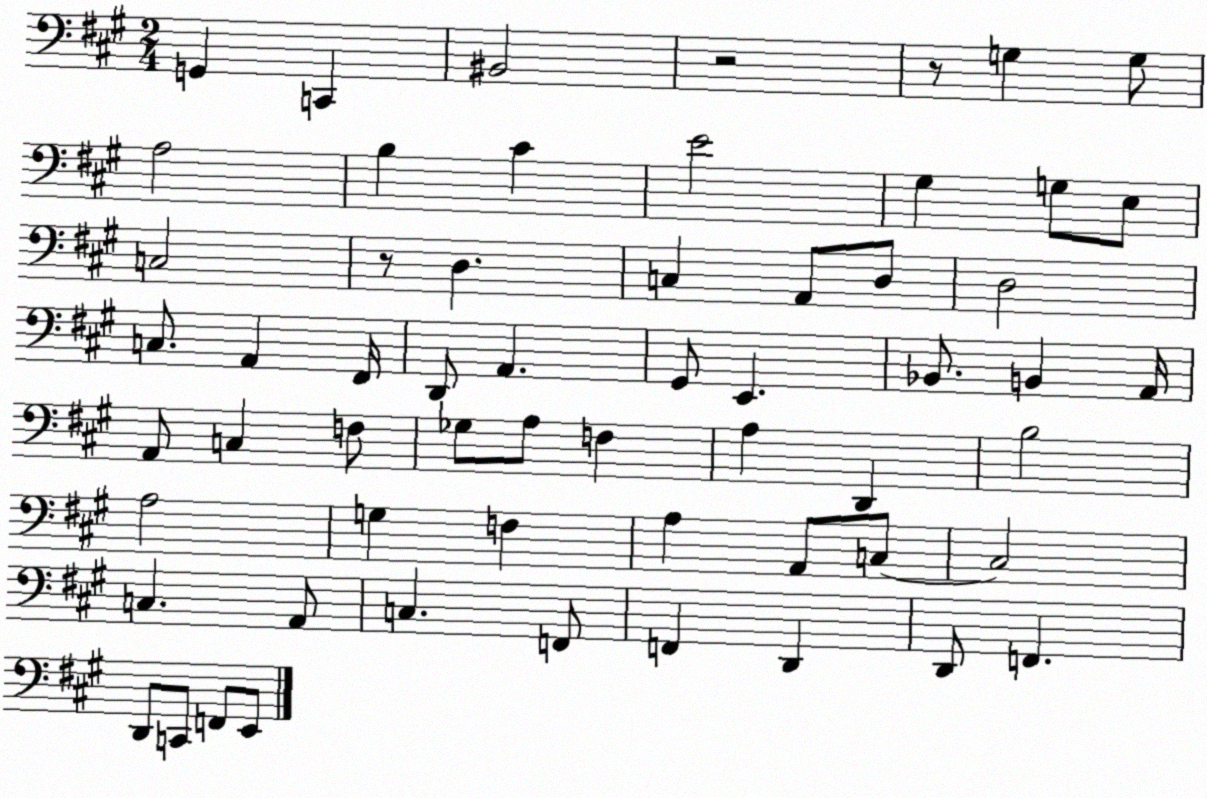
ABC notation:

X:1
T:
M:2/4
L:1/8
K:A clef=bass
=G,,2 =C,,2 | ^B,,4 | z4 | z =G,2 =G, |
A,4 | B,2 C2 | E4 | G,2 =G, E, |
=C,4 | z D,3 | =C,2 A,, D, | D,4 |
=C,3/2 A,,2 F,,/2 | D,, A,,3 | G,, E,,3 | _B,,3/2 =B,,2 A,,/2 |
A,, =C,2 =F, | _G, A, =F,2 | A,2 D,,2 | B,4 |
A,4 | =G,2 =F,2 | A,2 A,, =C,- | =C,4 |
=C,3 A,, | =C,3 =F,, | =F,,2 D,,2 | D,, =F,,3 |
D,, =C,, =F,, E,, |]